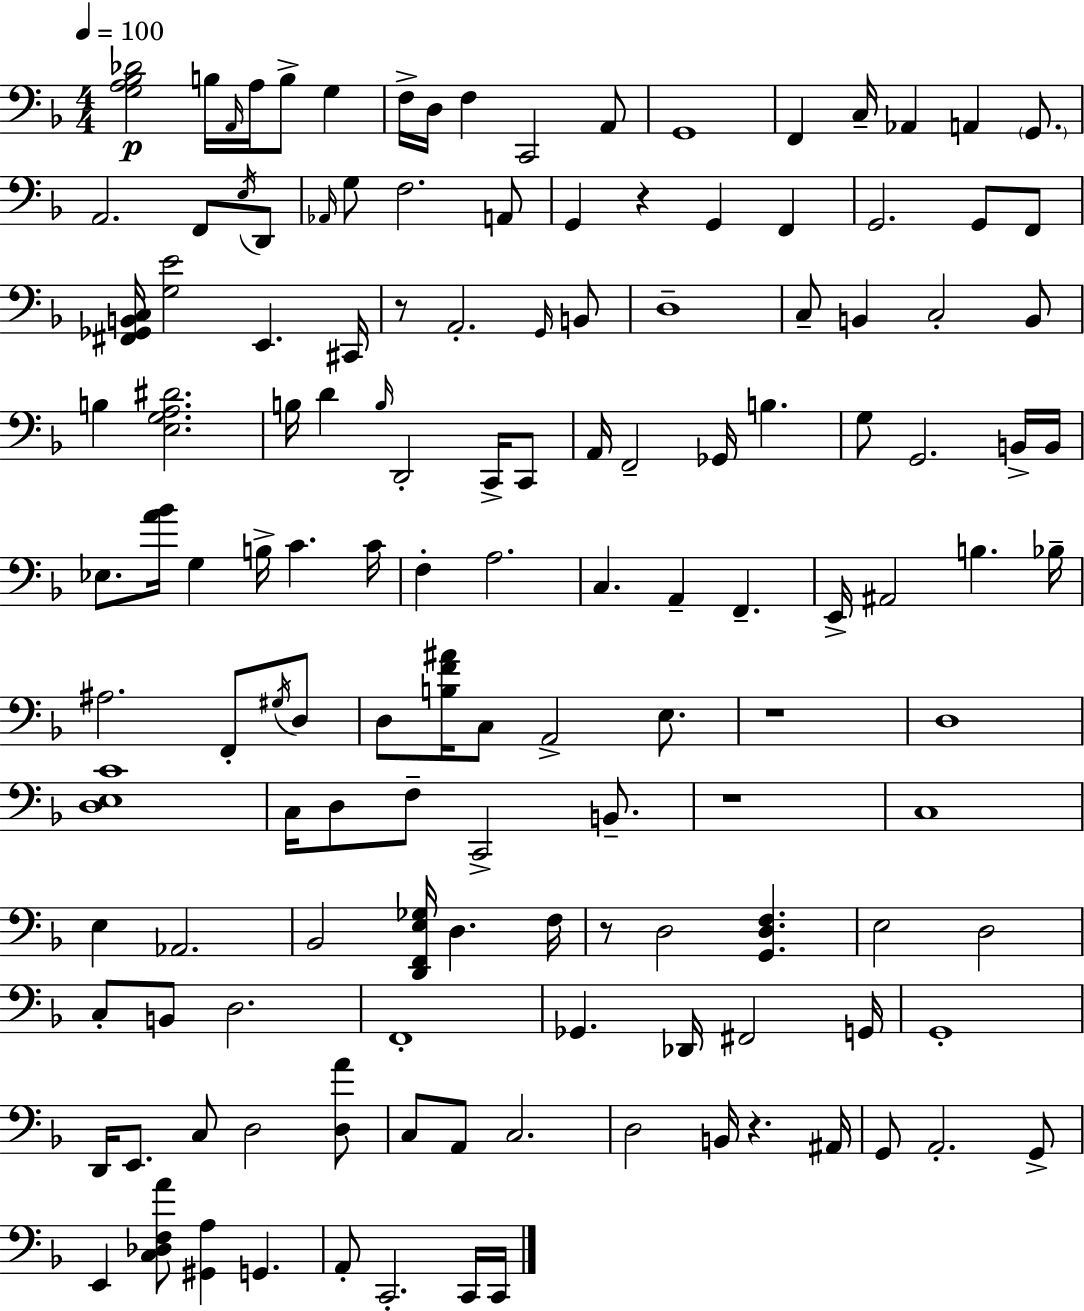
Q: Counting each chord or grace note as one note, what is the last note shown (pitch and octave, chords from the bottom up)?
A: C2